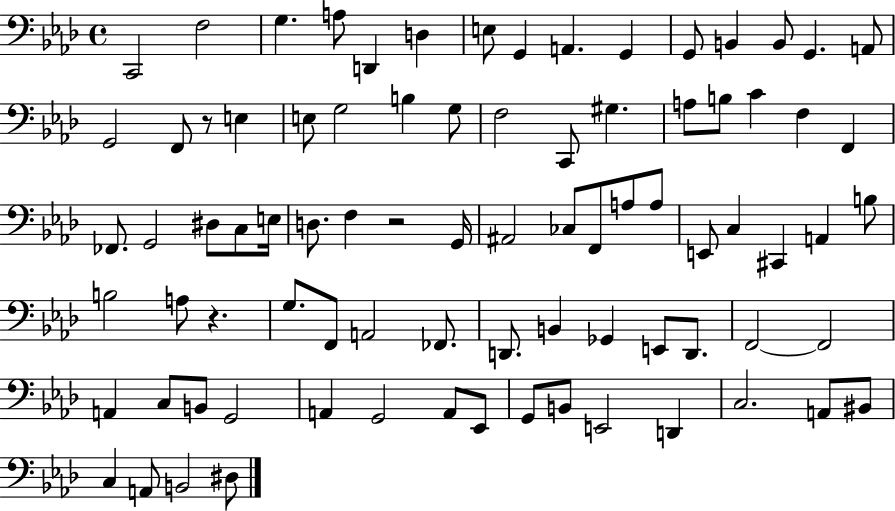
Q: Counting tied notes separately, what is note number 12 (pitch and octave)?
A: B2